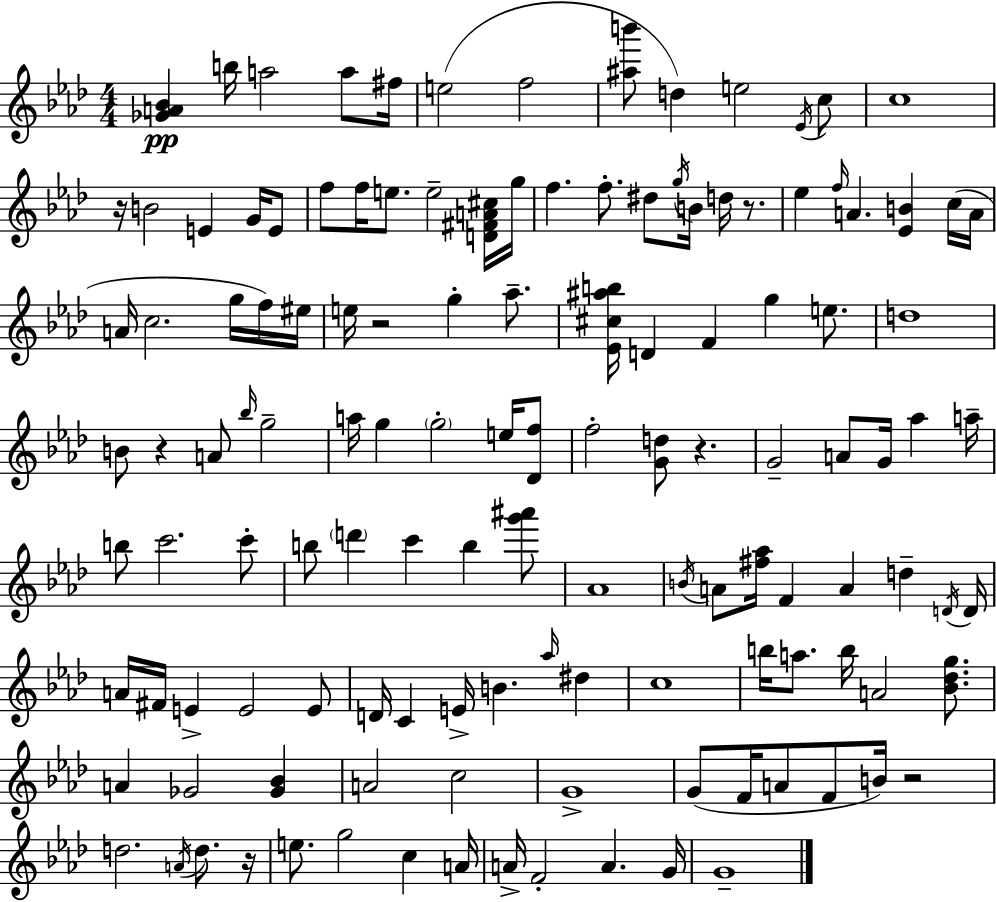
X:1
T:
M:4/4
L:1/8
K:Fm
!pp![_G=AB]2 =b/2 =a4 =a ^f/2 | (=e4 f4 | [^a=b'] =d2) =e4 {/_E/2} c | c8 |
z/2 =B4 =E2 G/2 =E | f f/2 =e3/2 !tenuto!=e4 [=D^F=A^c]/2 g/2 | f3 .f3/2 ^d {/g/2} =B/2 =d/2 z3/2 | e2 {f/2} =A3 [E=B]2 (c/2 =A/2 |
=A/2 c6 g/2 f/2) ^e/2 | =e/2 z4 .g2 !tenuto!a3/2 | [E^c^a=b]/2 =D2 F2 g2 =e3/2 | =d8 |
=B z2 =A {_b/2} !tenuto!g4 | =a/2 g2 .g4 =e/2 [Df] | .f4 [G=d] z3 | !tenuto!G4 =A G/2 _a2 !tenuto!=a/2 |
=b c'6 .c' | =b =d'2 c'2 =b2 [g'^a'] | A8 | {/=B/2} =A [^f_a]/2 =F2 =A2 !tenuto!=d2 {/=D/2} =D/2 |
=A/2 ^F/2 !accent!=E2 =E4 =E | =D/2 C2 !accent!=E/2 =B3 {a/2} ^d2 | c8 | =b/2 =a3/2 =b/2 =A4 [_Bdg]3/2 |
=A2 _G4 [_GB]2 | =A4 c4 | !accent!G8 | (G F/2 =A F =B/2) z4 |
=d6 {/=A/2} =d3/2 z/2 | =e3/2 g4 c2 =A/2 | !accent!=A/2 .F4 =A3 G/2 | !tenuto!G8 |]